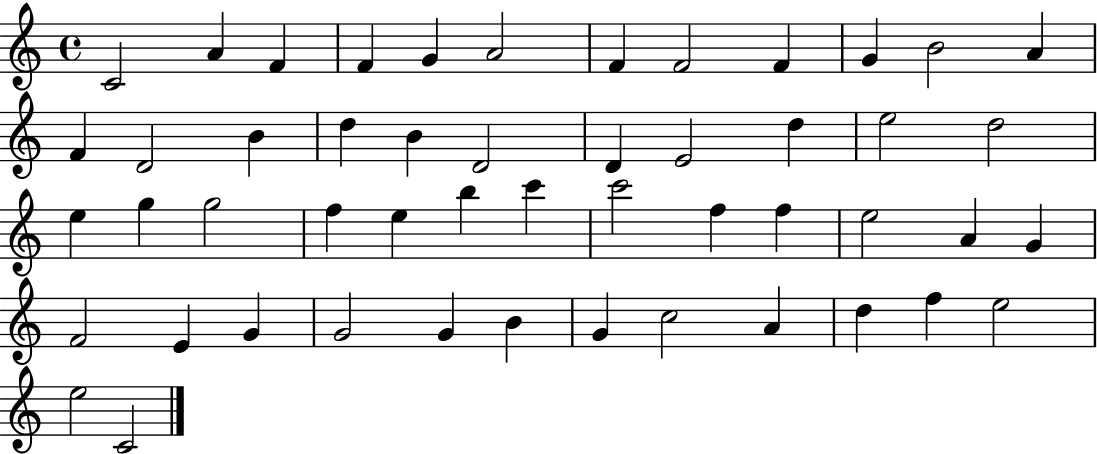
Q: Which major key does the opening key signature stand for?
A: C major